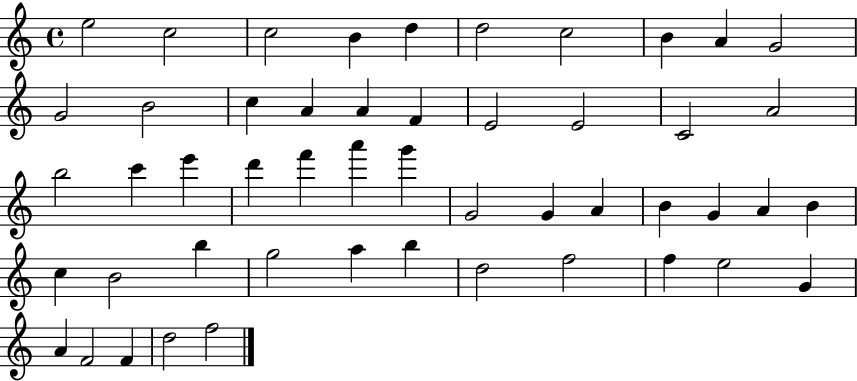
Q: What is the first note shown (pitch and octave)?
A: E5